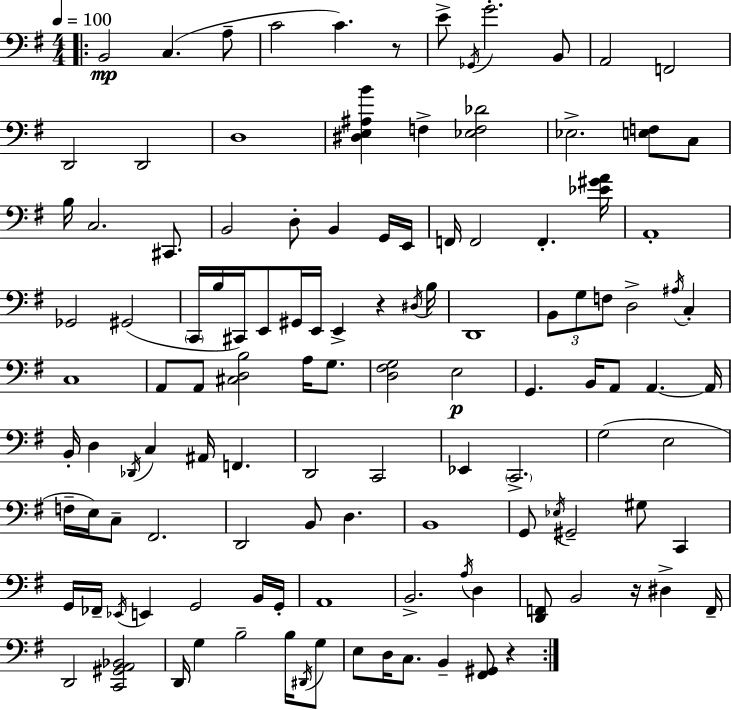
{
  \clef bass
  \numericTimeSignature
  \time 4/4
  \key e \minor
  \tempo 4 = 100
  \repeat volta 2 { \bar ".|:" b,2\mp c4.( a8-- | c'2 c'4.) r8 | e'8-> \acciaccatura { ges,16 } g'2.-. b,8 | a,2 f,2 | \break d,2 d,2 | d1 | <dis e ais b'>4 f4-> <ees f des'>2 | ees2.-> <e f>8 c8 | \break b16 c2. cis,8. | b,2 d8-. b,4 g,16 e,16 | f,16 f,2 f,4.-. <ees' gis' a'>16 | a,1-. | \break ges,2 gis,2( | \parenthesize c,16 b16 cis,16) e,8 gis,16 e,16 e,4-> r4 \acciaccatura { dis16 } b16 | d,1 | \tuplet 3/2 { b,8 g8 f8 } d2-> \acciaccatura { ais16 } c4-. | \break c1 | a,8 a,8 <cis d b>2 a16 g8. | <d fis g>2 e2\p | g,4. b,16 a,8 a,4.~ a,16 | \break b,16-. d4 \acciaccatura { des,16 } c4 ais,16 f,4. | d,2 c,2 | ees,4 \parenthesize c,2.-> | g2( e2 | \break f16-- e16) c8-- fis,2. | d,2 b,8 d4. | b,1 | g,8 \acciaccatura { ees16 } gis,2-- gis8 c,4 | \break g,16 fes,16-- \acciaccatura { ees,16 } e,4 g,2 b,16 g,16-. | a,1 | b,2.-> \acciaccatura { a16 } d4 | <d, f,>8 b,2 r16 dis4-> f,16-- | \break d,2 <c, gis, a, bes,>2 | d,16 g4 b2-- b16 \acciaccatura { dis,16 } g8 | e8 d16 c8. b,4-- <fis, gis,>8 r4 | }
}